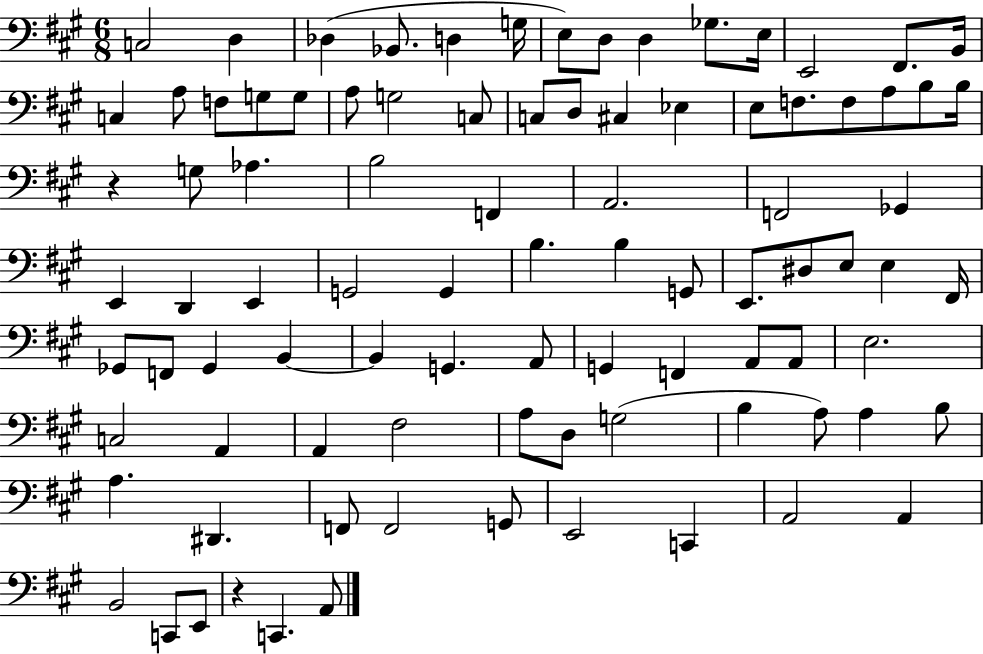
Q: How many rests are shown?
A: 2